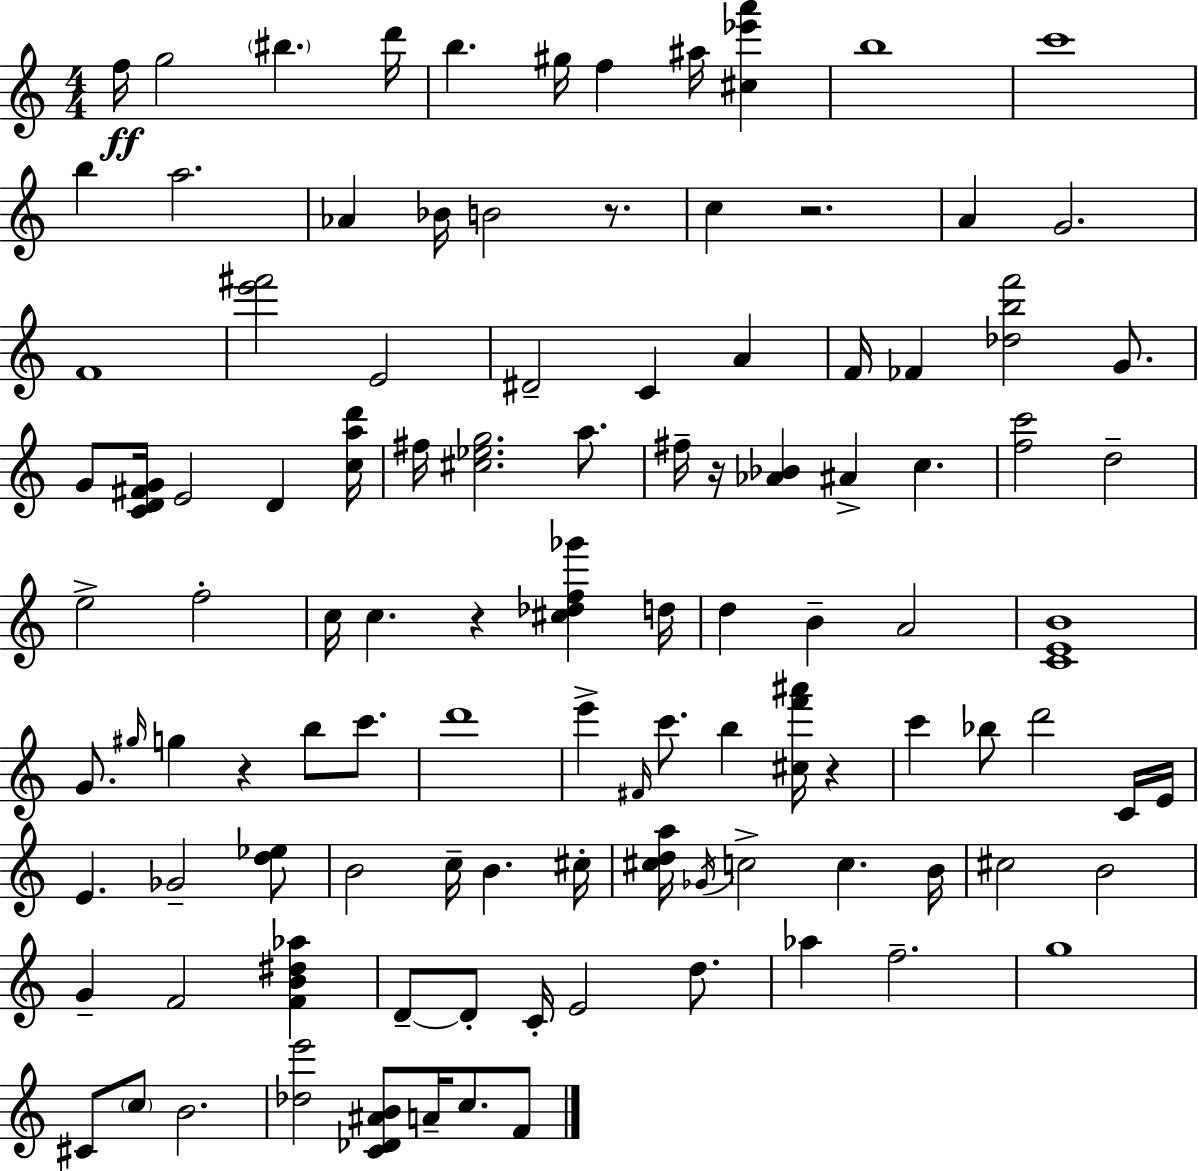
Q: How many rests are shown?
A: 6